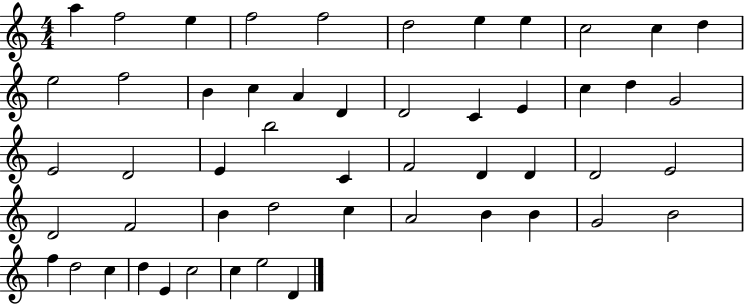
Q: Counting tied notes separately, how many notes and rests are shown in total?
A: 52